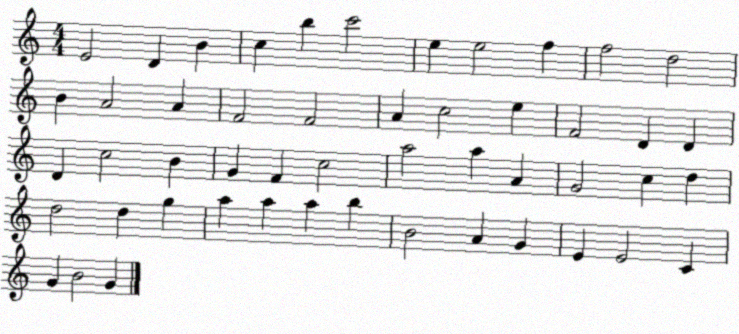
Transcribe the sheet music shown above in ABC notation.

X:1
T:
M:4/4
L:1/8
K:C
E4 D2 B2 | c2 b2 c'4 | e2 e4 f2 | f4 d4 |
B2 A4 A2 | F4 F4 | A2 c4 e2 | F4 D2 D2 |
D2 c4 B2 | G2 F2 c4 | a4 a2 A2 | G4 c2 d2 |
d4 d2 g2 | a2 a2 a2 b2 | B4 A2 G2 | E2 E4 C2 |
G2 B4 G2 |]